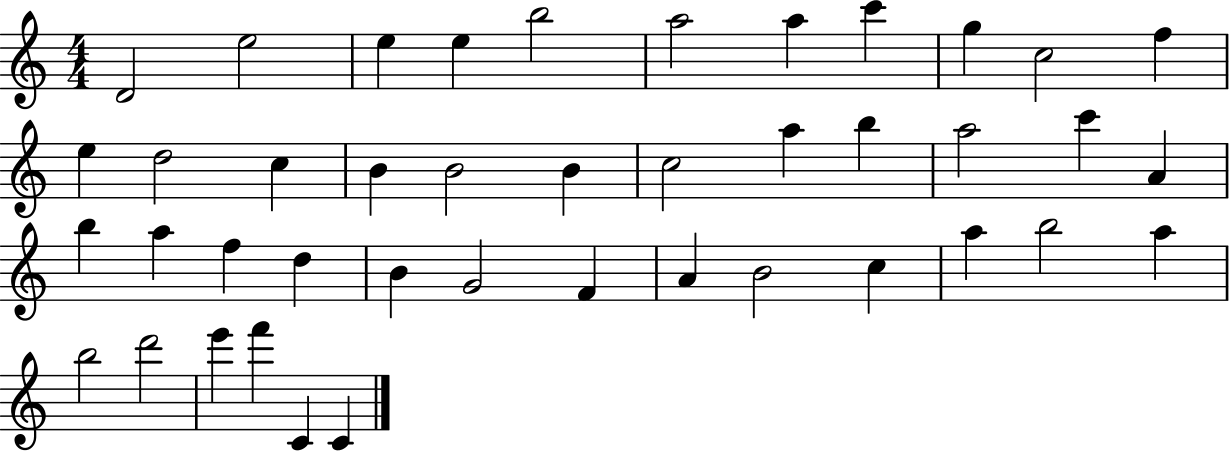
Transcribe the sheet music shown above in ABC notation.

X:1
T:
M:4/4
L:1/8
K:C
D4 e4 | e2 e2 b4 | a4 a2 c'2 | g2 c4 f2 |
e2 d4 c2 | B2 B4 B2 | c4 a2 b2 | a4 c'2 A2 |
b2 a2 f2 d2 | B2 G4 F2 | A2 B4 c2 | a2 b4 a2 |
b4 d'4 | e'2 f'2 C2 C2 |]